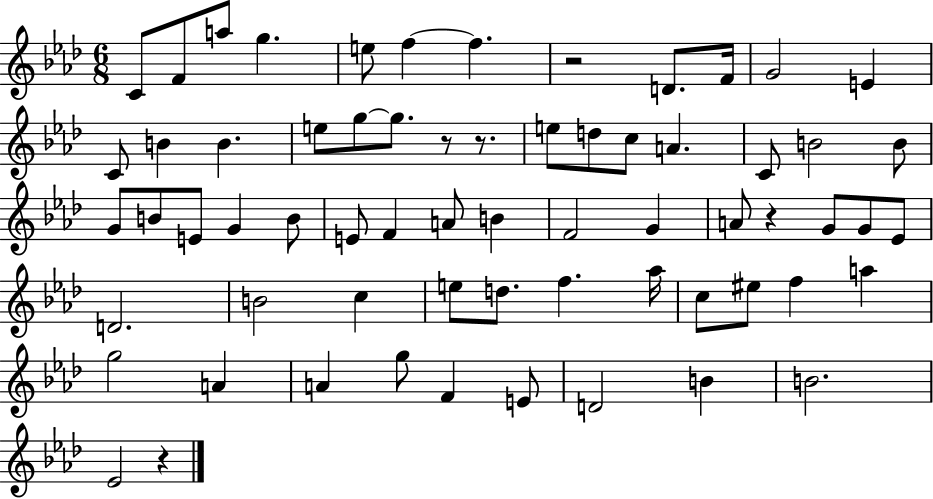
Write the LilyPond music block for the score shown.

{
  \clef treble
  \numericTimeSignature
  \time 6/8
  \key aes \major
  c'8 f'8 a''8 g''4. | e''8 f''4~ f''4. | r2 d'8. f'16 | g'2 e'4 | \break c'8 b'4 b'4. | e''8 g''8~ g''8. r8 r8. | e''8 d''8 c''8 a'4. | c'8 b'2 b'8 | \break g'8 b'8 e'8 g'4 b'8 | e'8 f'4 a'8 b'4 | f'2 g'4 | a'8 r4 g'8 g'8 ees'8 | \break d'2. | b'2 c''4 | e''8 d''8. f''4. aes''16 | c''8 eis''8 f''4 a''4 | \break g''2 a'4 | a'4 g''8 f'4 e'8 | d'2 b'4 | b'2. | \break ees'2 r4 | \bar "|."
}